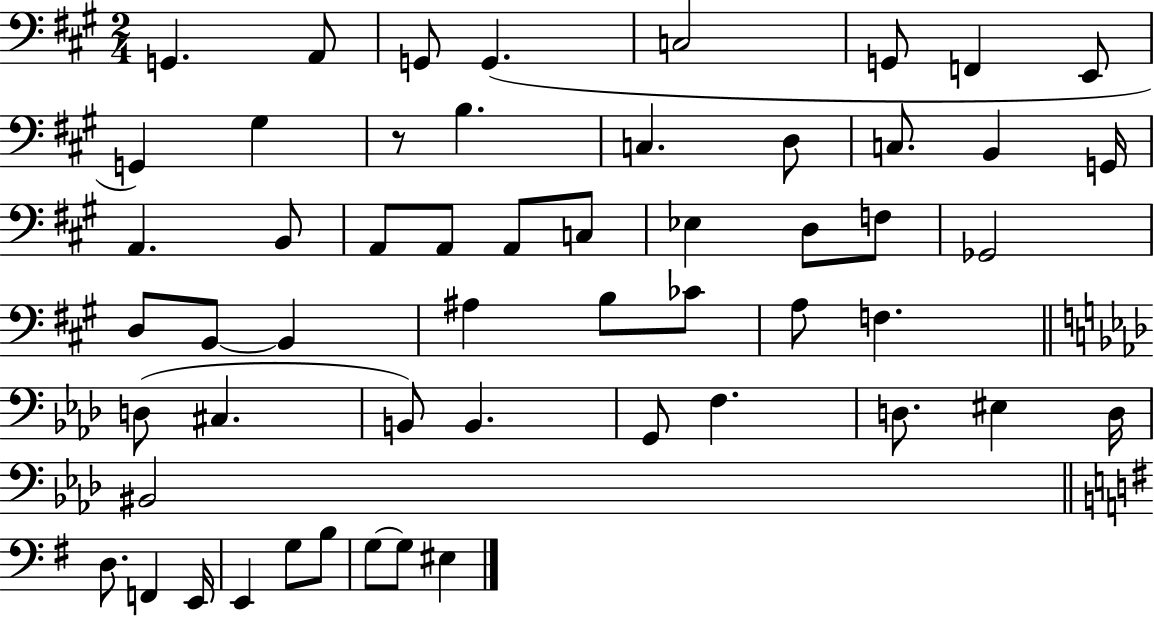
G2/q. A2/e G2/e G2/q. C3/h G2/e F2/q E2/e G2/q G#3/q R/e B3/q. C3/q. D3/e C3/e. B2/q G2/s A2/q. B2/e A2/e A2/e A2/e C3/e Eb3/q D3/e F3/e Gb2/h D3/e B2/e B2/q A#3/q B3/e Cb4/e A3/e F3/q. D3/e C#3/q. B2/e B2/q. G2/e F3/q. D3/e. E#3/q D3/s B#2/h D3/e. F2/q E2/s E2/q G3/e B3/e G3/e G3/e E#3/q